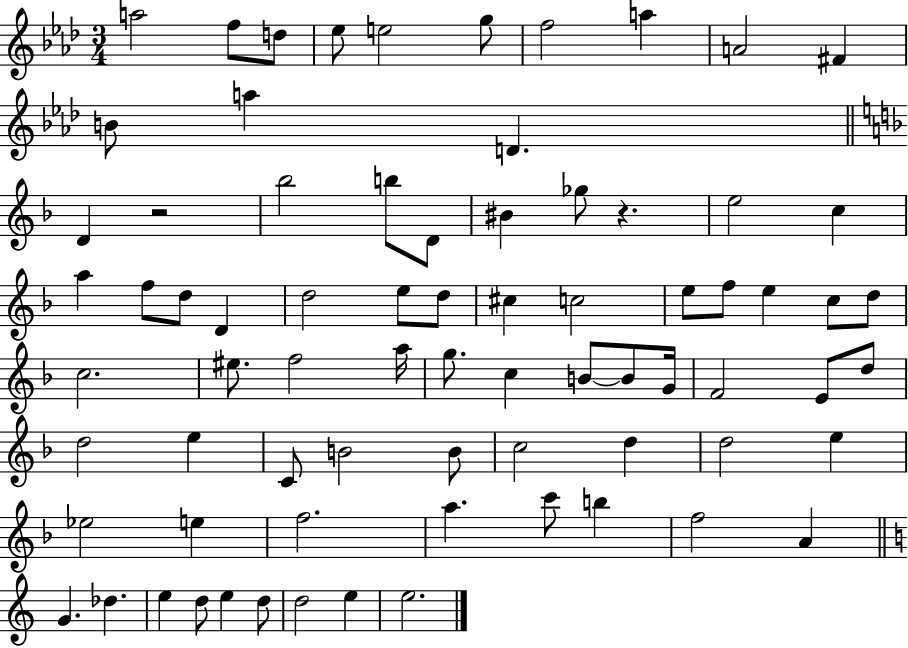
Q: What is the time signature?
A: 3/4